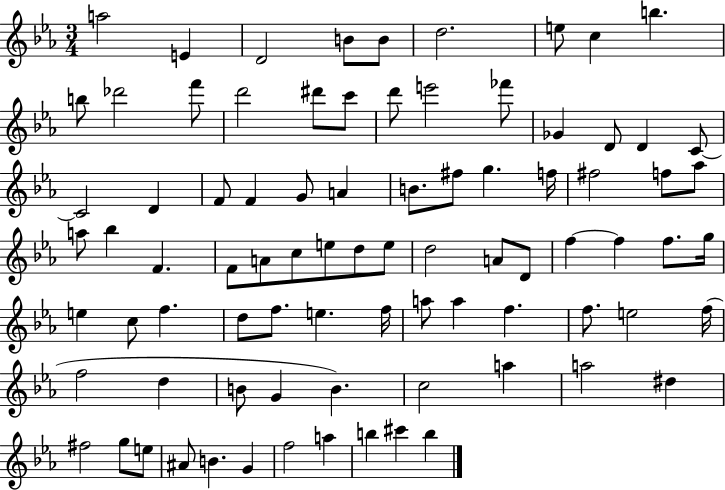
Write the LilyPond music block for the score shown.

{
  \clef treble
  \numericTimeSignature
  \time 3/4
  \key ees \major
  a''2 e'4 | d'2 b'8 b'8 | d''2. | e''8 c''4 b''4. | \break b''8 des'''2 f'''8 | d'''2 dis'''8 c'''8 | d'''8 e'''2 fes'''8 | ges'4 d'8 d'4 c'8~ | \break c'2 d'4 | f'8 f'4 g'8 a'4 | b'8. fis''8 g''4. f''16 | fis''2 f''8 aes''8 | \break a''8 bes''4 f'4. | f'8 a'8 c''8 e''8 d''8 e''8 | d''2 a'8 d'8 | f''4~ f''4 f''8. g''16 | \break e''4 c''8 f''4. | d''8 f''8. e''4. f''16 | a''8 a''4 f''4. | f''8. e''2 f''16( | \break f''2 d''4 | b'8 g'4 b'4.) | c''2 a''4 | a''2 dis''4 | \break fis''2 g''8 e''8 | ais'8 b'4. g'4 | f''2 a''4 | b''4 cis'''4 b''4 | \break \bar "|."
}